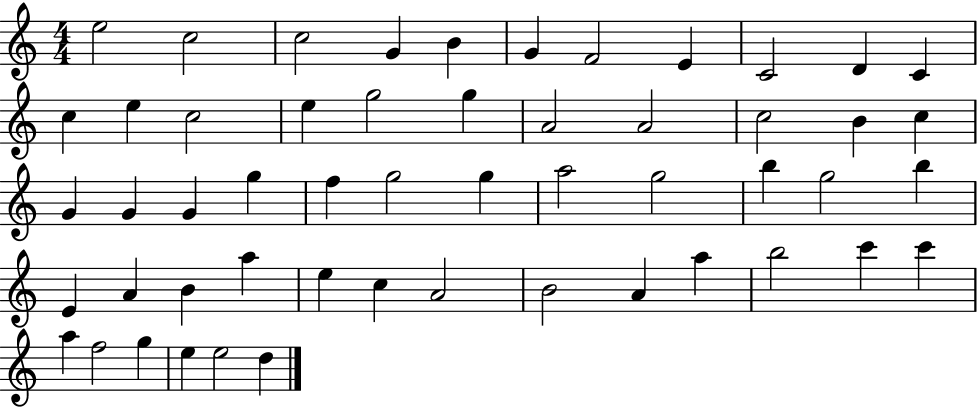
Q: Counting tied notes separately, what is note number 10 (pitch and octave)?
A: D4